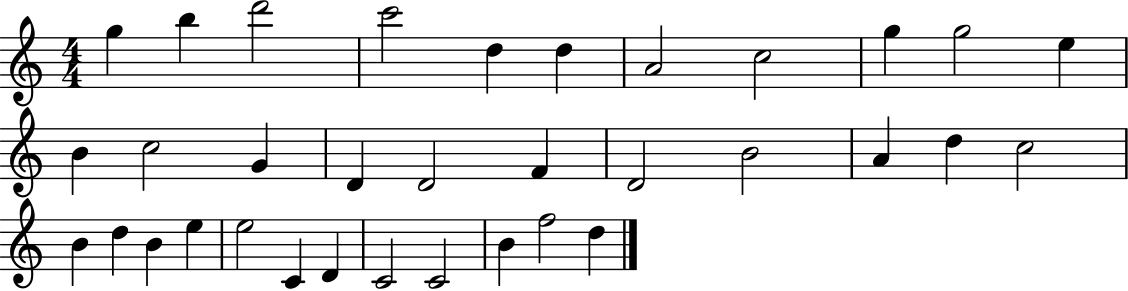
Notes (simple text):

G5/q B5/q D6/h C6/h D5/q D5/q A4/h C5/h G5/q G5/h E5/q B4/q C5/h G4/q D4/q D4/h F4/q D4/h B4/h A4/q D5/q C5/h B4/q D5/q B4/q E5/q E5/h C4/q D4/q C4/h C4/h B4/q F5/h D5/q